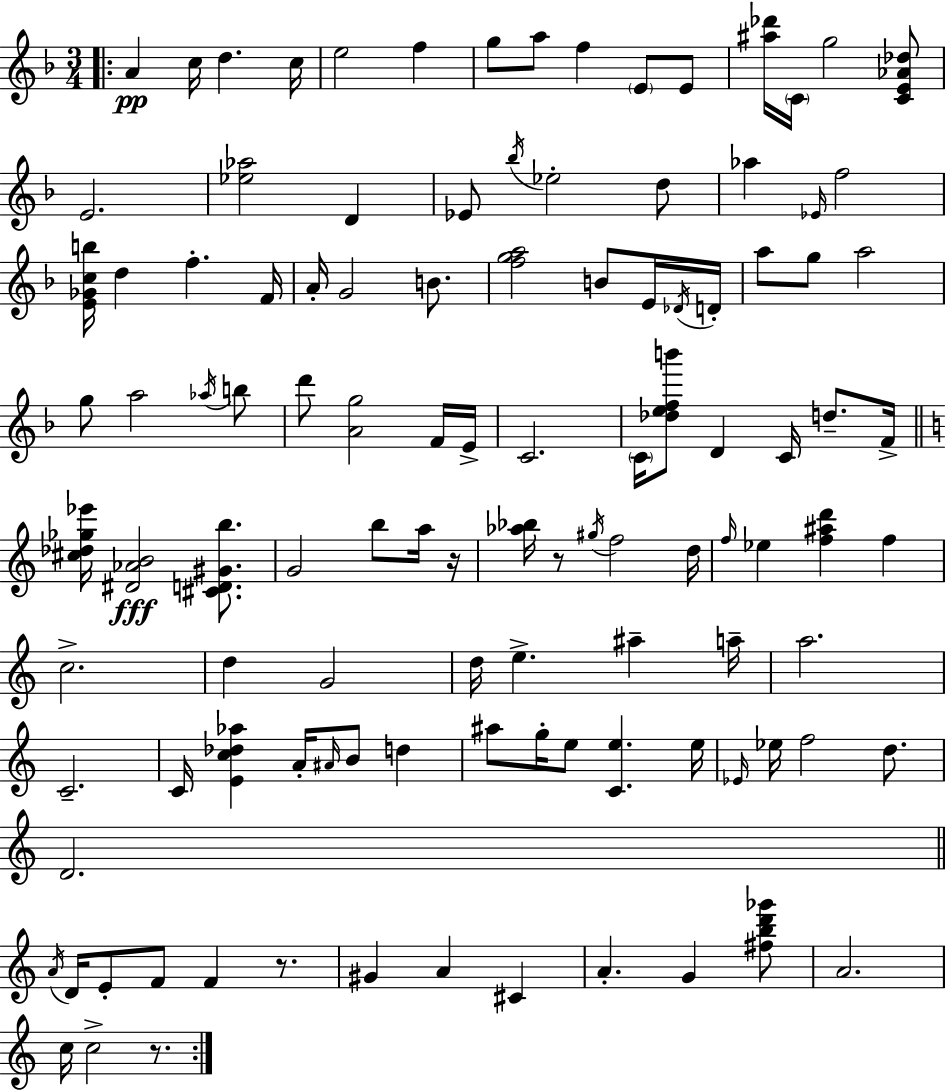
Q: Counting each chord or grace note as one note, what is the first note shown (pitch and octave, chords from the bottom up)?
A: A4